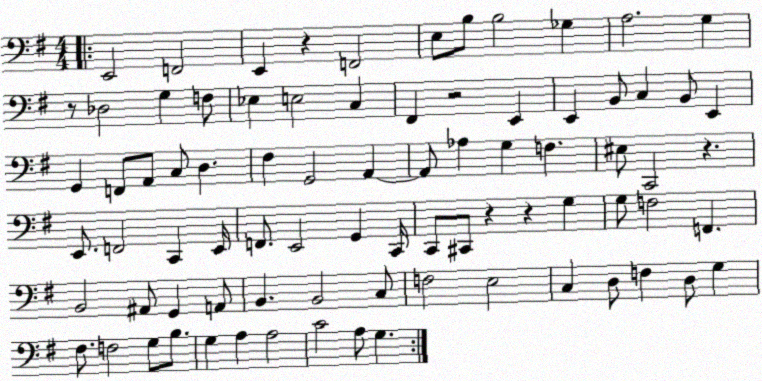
X:1
T:
M:4/4
L:1/8
K:G clef=bass
|: E,,4 =F,,4 | E,,2 z2 =F,,4 | E, B, B,4 _G,2 | A,6 G,2 |
z _D,4 G,2 =F, | _E,2 =E,4 C,2 | F,,2 z4 E,,2 | E,,2 B,, C,2 B,, E,,2 |
G,,2 =F,, A,, C, D,3 | F,2 G,,4 A,,2- | A,, _A,2 G,2 =F,3 | ^E, C,,4 z3 |
E,,3/2 =F,,4 C,,2 E,,/2 | =F,,3/2 E,,4 G,,2 C,,/2 | C,, ^C,, z2 z2 G,2 | G, =F,4 =F,,3 |
B,,4 ^A,, G,,2 =A,, | B,,3 B,,4 C, | =F,4 E,4 | C,2 D, =F,2 D, G,2 |
F,3/2 =F,4 G, B,3/2 | G,2 A,2 A,4 | C4 A, G,3 :|